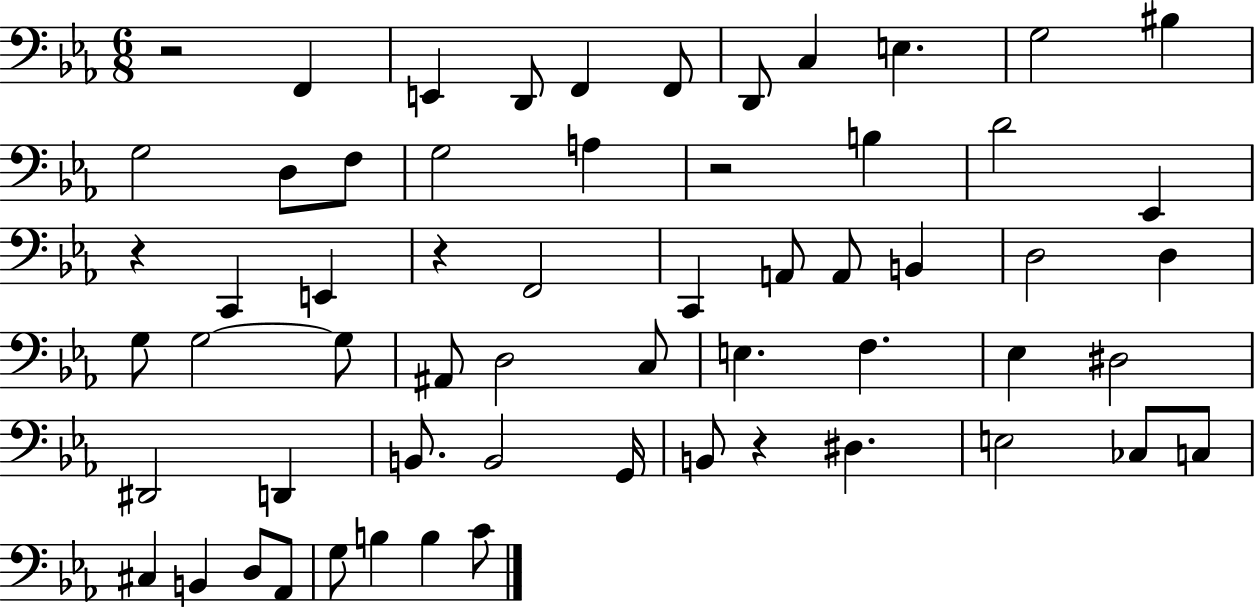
{
  \clef bass
  \numericTimeSignature
  \time 6/8
  \key ees \major
  r2 f,4 | e,4 d,8 f,4 f,8 | d,8 c4 e4. | g2 bis4 | \break g2 d8 f8 | g2 a4 | r2 b4 | d'2 ees,4 | \break r4 c,4 e,4 | r4 f,2 | c,4 a,8 a,8 b,4 | d2 d4 | \break g8 g2~ g8 | ais,8 d2 c8 | e4. f4. | ees4 dis2 | \break dis,2 d,4 | b,8. b,2 g,16 | b,8 r4 dis4. | e2 ces8 c8 | \break cis4 b,4 d8 aes,8 | g8 b4 b4 c'8 | \bar "|."
}